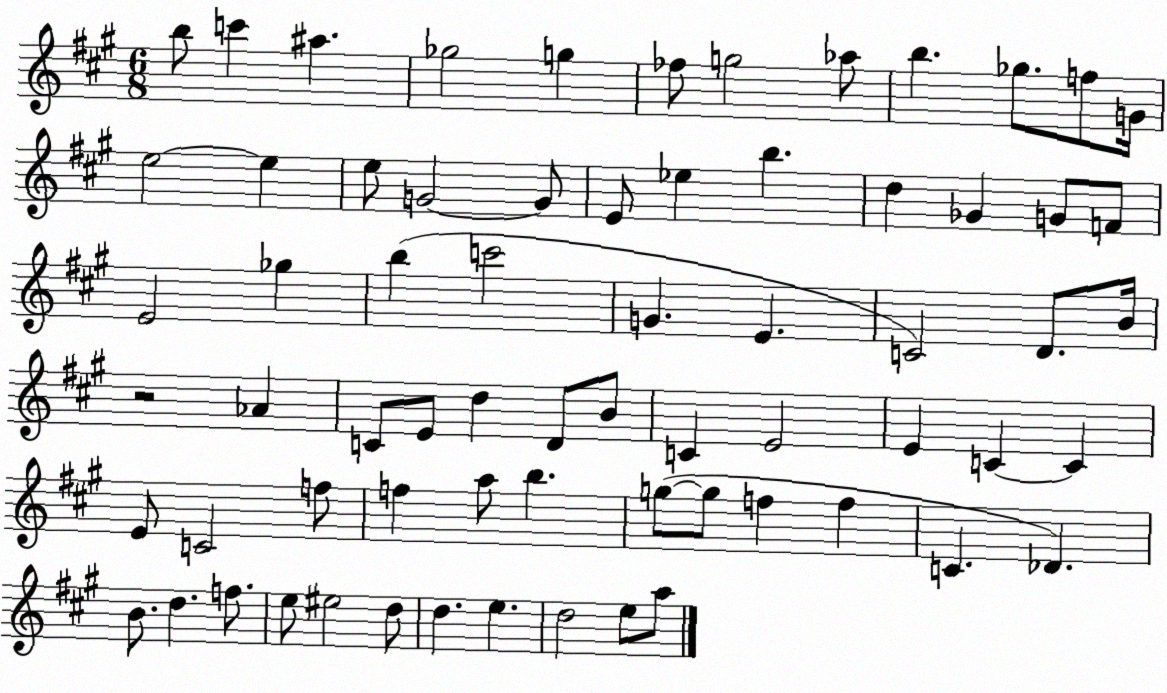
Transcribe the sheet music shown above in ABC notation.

X:1
T:
M:6/8
L:1/8
K:A
b =c'2 ^a3 | _g4 =g2 | _f =g4 _a | b3 _g3/2 =f =G/2 |
e4- e2 | e =G4- =G | E _e2 b3 | d2 _G2 =G =F |
E4 _g2 | (b2 =c'4 | =G3 E3 | =C4) D3/2 B/2 |
z4 _A2 | =C E d2 D B | =C2 E4 | E2 =C2- =C2 |
E =C4 =f | =f2 a b3 | (=g- =g =f2 =f2 | =C3 _D3) |
B3/2 d3 =f3/2 | e ^e4 d | d3 e3 | d4 e a |]